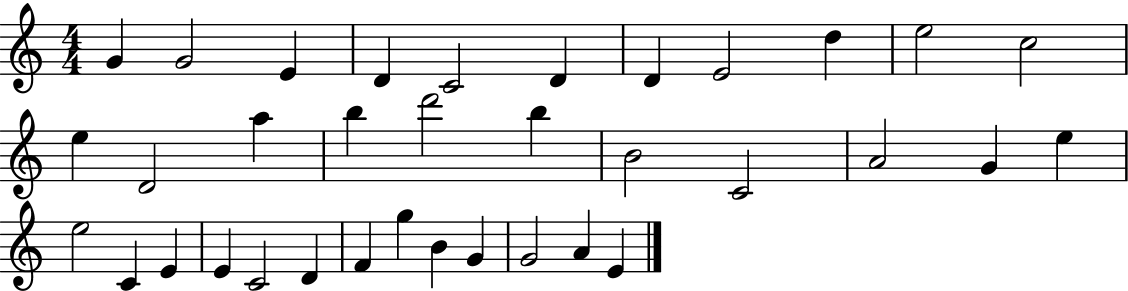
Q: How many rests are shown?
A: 0